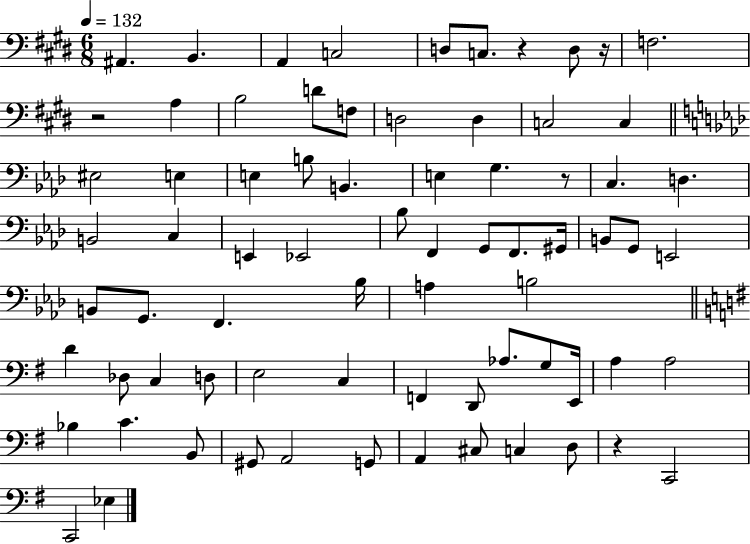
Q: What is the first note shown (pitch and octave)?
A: A#2